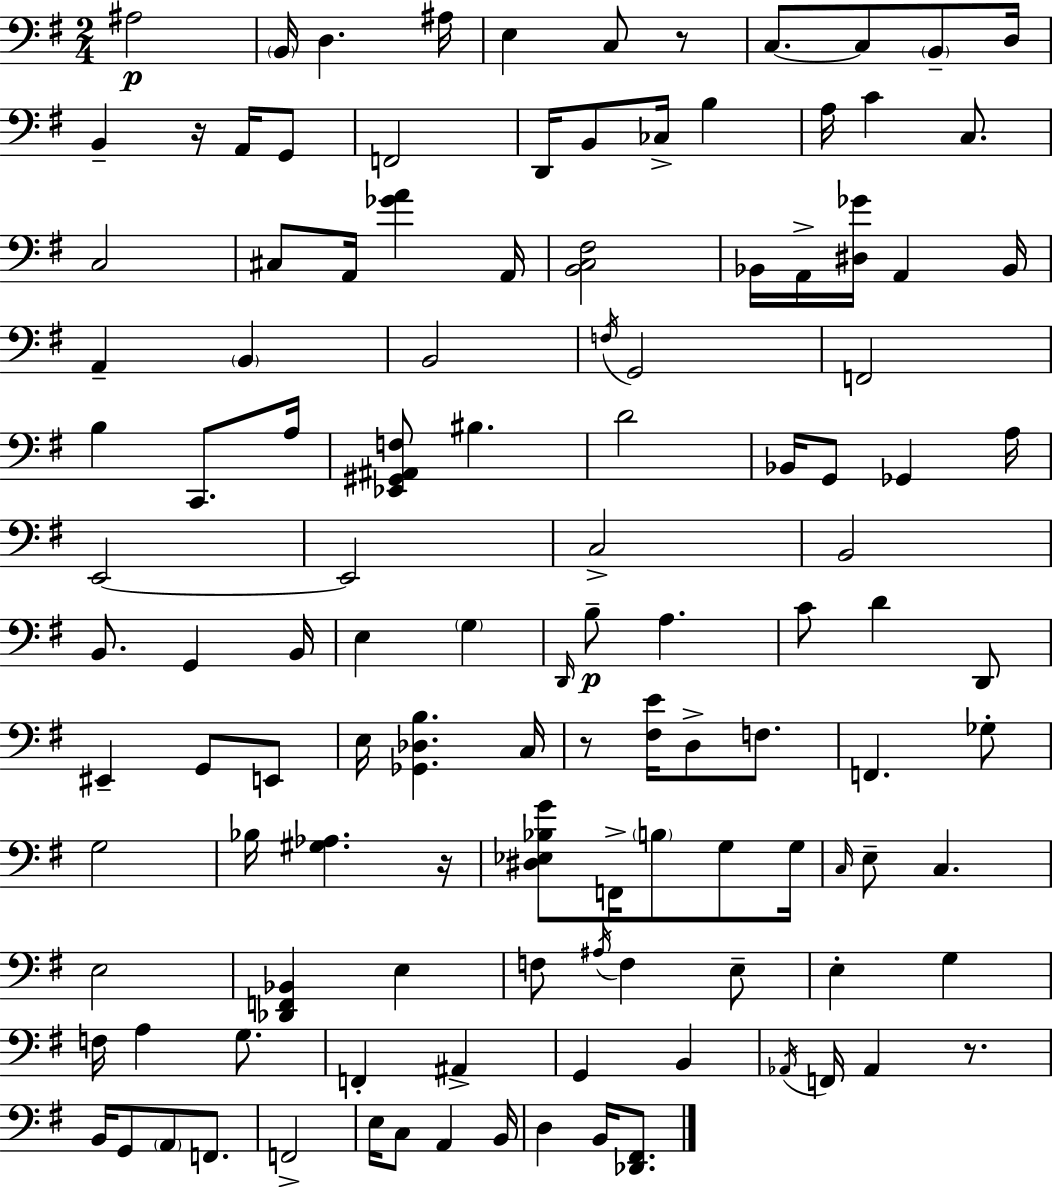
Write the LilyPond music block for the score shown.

{
  \clef bass
  \numericTimeSignature
  \time 2/4
  \key e \minor
  ais2\p | \parenthesize b,16 d4. ais16 | e4 c8 r8 | c8.~ c8 \parenthesize b,8-- d16 | \break b,4-- r16 a,16 g,8 | f,2 | d,16 b,8 ces16-> b4 | a16 c'4 c8. | \break c2 | cis8 a,16 <ges' a'>4 a,16 | <b, c fis>2 | bes,16 a,16-> <dis ges'>16 a,4 bes,16 | \break a,4-- \parenthesize b,4 | b,2 | \acciaccatura { f16 } g,2 | f,2 | \break b4 c,8. a16 | <ees, gis, ais, f>8 bis4. | d'2 | bes,16 g,8 ges,4 a16 | \break e,2~ | e,2 | c2-> | b,2 | \break b,8. g,4 b,16 | e4 \parenthesize g4 | \grace { d,16 } b8--\p a4. | c'8 d'4 d,8 | \break eis,4-- g,8 e,8 | e16 <ges, des b>4. c16 | r8 <fis e'>16 d8-> f8. | f,4. ges8-. | \break g2 | bes16 <gis aes>4. r16 | <dis ees bes g'>8 f,16-> \parenthesize b8 g8 g16 | \grace { c16 } e8-- c4. | \break e2 | <des, f, bes,>4 e4 | f8 \acciaccatura { ais16 } f4 e8-- | e4-. g4 | \break f16 a4 g8. | f,4-. ais,4-> | g,4 b,4 | \acciaccatura { aes,16 } f,16 aes,4 r8. | \break b,16 g,8 \parenthesize a,8 f,8. | f,2-> | e16 c8 a,4 b,16 | d4 b,16 <des, fis,>8. | \break \bar "|."
}